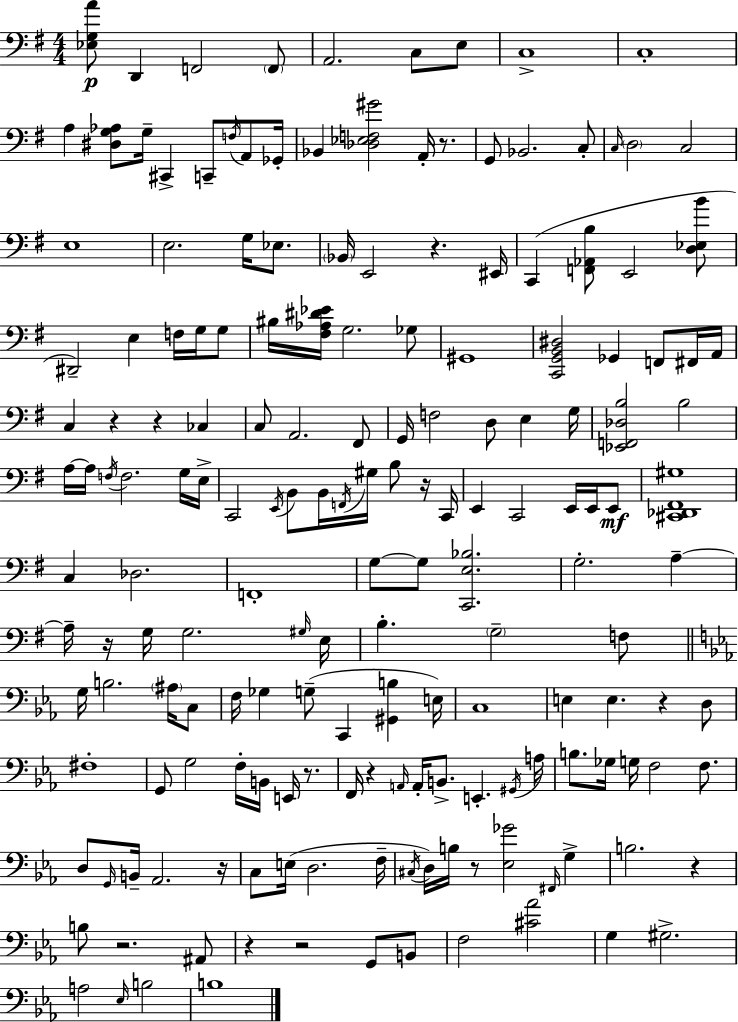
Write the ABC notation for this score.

X:1
T:
M:4/4
L:1/8
K:G clef=bass
!p![_E,G,A] D,,2 =F,,4 =F,, | A,,6 C, E, | !accent!C,8 | .C,8 |
A,2 [^D,G,_A,] !tenuto!G,/2 !accent!^C,,2 !tenuto!=C,, {/=F,/2} =A,, ._G,,/2 | _B,,2 [_D,_E,=F,^G]4 .A,,/2 z3/2 | G,, _B,,6 .C, | {C,/2} D,4 C,4 |
E,8 | E,6 G,/2 _E,3/2 | _B,,/2 E,,4 z3 ^E,,/2 | (C,,2 [=F,,_A,,B,] E,,4 [D,_E,B] |
!tenuto!^D,,4) E,2 =F,/2 G,/2 G, | ^B,/2 [F,_A,^D_E]/2 G,6 _G, | ^G,,8 | [C,,G,,B,,^D,]4 _G,,2 =F,, ^F,,/2 A,,/2 |
C,2 z2 z2 _C,2 | C, A,,6 F,, | G,,/2 =F,4 D, E,2 G,/2 | [_E,,=F,,_D,B,]4 B,4 |
A,/2- A,/2 {/=F,/2} =F,6 G,/2 !accent!E,/2 | C,,4 {/E,,/2} B,, B,,/2 {/=F,,/2} ^G,/2 B, z/2 C,,/2 | E,,2 C,,4 E,,/2 E,,/2 !mf!E,, | [^C,,_D,,F,,^G,]8 |
C,2 _D,6 | .=F,,8 | G,- G, [C,,E,_B,]6 | .G,6 !tenuto!A,2- |
!tenuto!A,/2 z/2 G,/2 G,6 {^G,/2} E,/2 | .B,3 !tenuto!G,4 =F, ||
K:Cm clef=bass
G,/2 =B,6 ^A,/2 C, | F,/2 _G,2 (!tenuto!=G, C,,2 [^G,,=B,]2 =E,/2) | C,8 | =E,2 =E,3 z2 D, |
.^F,8 | G,, G,4 .F,/2 =B,,/2 =E,,/2 z3/2 | F,,/2 z2 {=A,,/2} .=A,,/2 !accent!=B,,3/2 .=E,,3 {/^G,,/2} =A,/2 | =B,3/2 _G,/2 =G,/2 F,4 F,3/2 |
D, {G,,/2} !tenuto!=B,,/2 A,,6 z/2 | C, (=E,/2 D,6 !tenuto!F,/2 | {/^C,/2} D,/2) =B,/2 z [E,_G]4 {^F,,/2} !accent!=G,2 | =B,6 z2 |
=B, z6 ^A,, | z2 z4 G,, =B,, | F,4 [^CA]4 | G,2 !accent!^G,6 |
=A,4 {E,/2} =B,4 | =B,8 |]